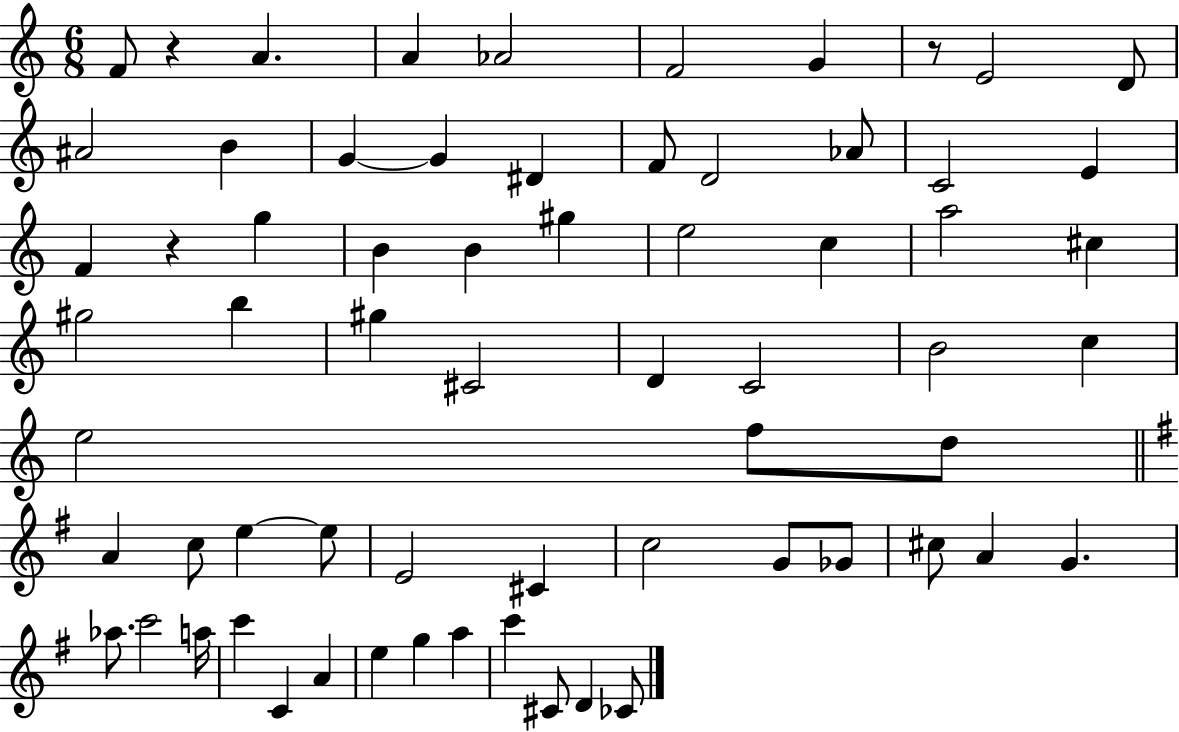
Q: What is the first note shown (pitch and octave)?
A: F4